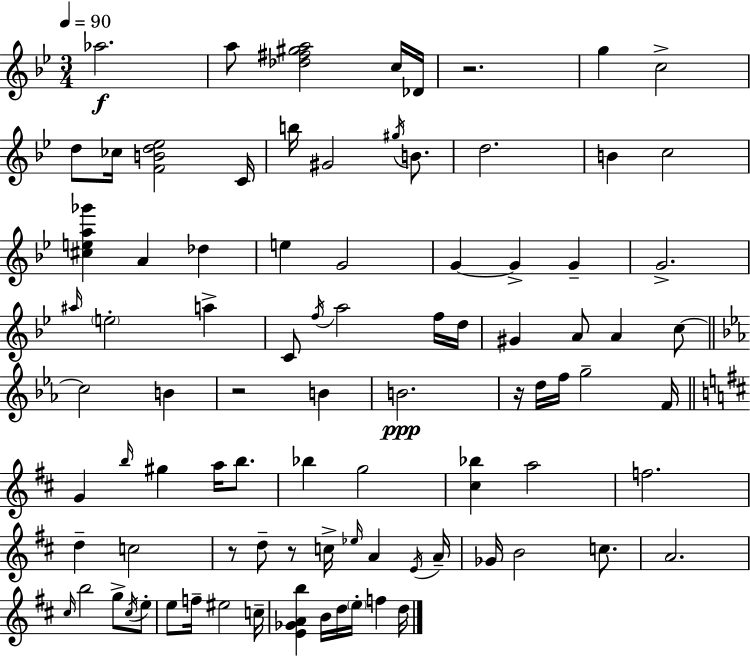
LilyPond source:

{
  \clef treble
  \numericTimeSignature
  \time 3/4
  \key g \minor
  \tempo 4 = 90
  aes''2.\f | a''8 <des'' fis'' gis'' a''>2 c''16 des'16 | r2. | g''4 c''2-> | \break d''8 ces''16 <f' b' d'' ees''>2 c'16 | b''16 gis'2 \acciaccatura { gis''16 } b'8. | d''2. | b'4 c''2 | \break <cis'' e'' a'' ges'''>4 a'4 des''4 | e''4 g'2 | g'4~ g'4-> g'4-- | g'2.-> | \break \grace { ais''16 } \parenthesize e''2-. a''4-> | c'8 \acciaccatura { f''16 } a''2 f''16 d''16 | gis'4 a'8 a'4 c''8~ | \bar "||" \break \key c \minor c''2 b'4 | r2 b'4 | b'2.\ppp | r16 d''16 f''16 g''2-- f'16 | \break \bar "||" \break \key b \minor g'4 \grace { b''16 } gis''4 a''16 b''8. | bes''4 g''2 | <cis'' bes''>4 a''2 | f''2. | \break d''4-- c''2 | r8 d''8-- r8 c''16-> \grace { ees''16 } a'4 \acciaccatura { e'16 } a'16-- | ges'16 b'2 c''8. | a'2. | \break \grace { cis''16 } b''2 g''8-> \acciaccatura { cis''16 } e''8-. | e''8 f''16-- eis''2 c''16-- | <e' ges' a' b''>4 b'16 d''16 \parenthesize e''16-. f''4 d''16 | \bar "|."
}